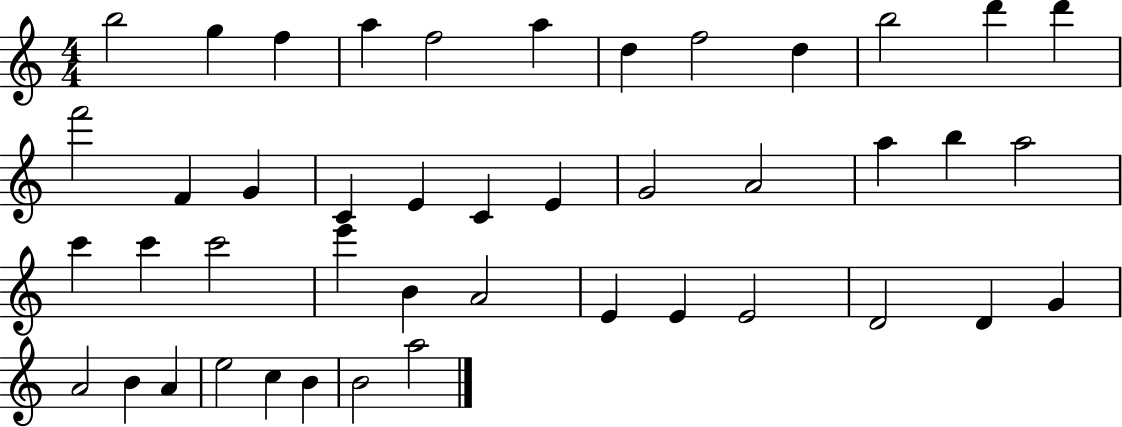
B5/h G5/q F5/q A5/q F5/h A5/q D5/q F5/h D5/q B5/h D6/q D6/q F6/h F4/q G4/q C4/q E4/q C4/q E4/q G4/h A4/h A5/q B5/q A5/h C6/q C6/q C6/h E6/q B4/q A4/h E4/q E4/q E4/h D4/h D4/q G4/q A4/h B4/q A4/q E5/h C5/q B4/q B4/h A5/h